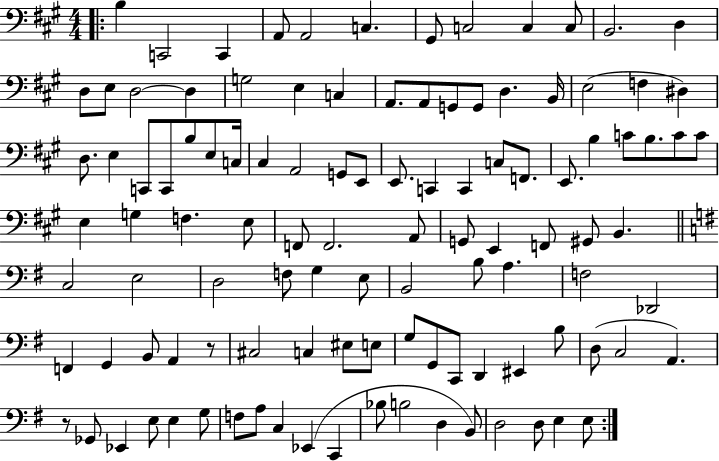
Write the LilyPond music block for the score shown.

{
  \clef bass
  \numericTimeSignature
  \time 4/4
  \key a \major
  \repeat volta 2 { \bar ".|:" b4 c,2 c,4 | a,8 a,2 c4. | gis,8 c2 c4 c8 | b,2. d4 | \break d8 e8 d2~ d4 | g2 e4 c4 | a,8. a,8 g,8 g,8 d4. b,16 | e2( f4 dis4) | \break d8. e4 c,8 c,8 b8 e8 c16 | cis4 a,2 g,8 e,8 | e,8. c,4 c,4 c8 f,8. | e,8. b4 c'8 b8. c'8 c'8 | \break e4 g4 f4. e8 | f,8 f,2. a,8 | g,8 e,4 f,8 gis,8 b,4. | \bar "||" \break \key g \major c2 e2 | d2 f8 g4 e8 | b,2 b8 a4. | f2 des,2 | \break f,4 g,4 b,8 a,4 r8 | cis2 c4 eis8 e8 | g8 g,8 c,8 d,4 eis,4 b8 | d8( c2 a,4.) | \break r8 ges,8 ees,4 e8 e4 g8 | f8 a8 c4 ees,4( c,4 | bes8 b2 d4 b,8) | d2 d8 e4 e8 | \break }
}